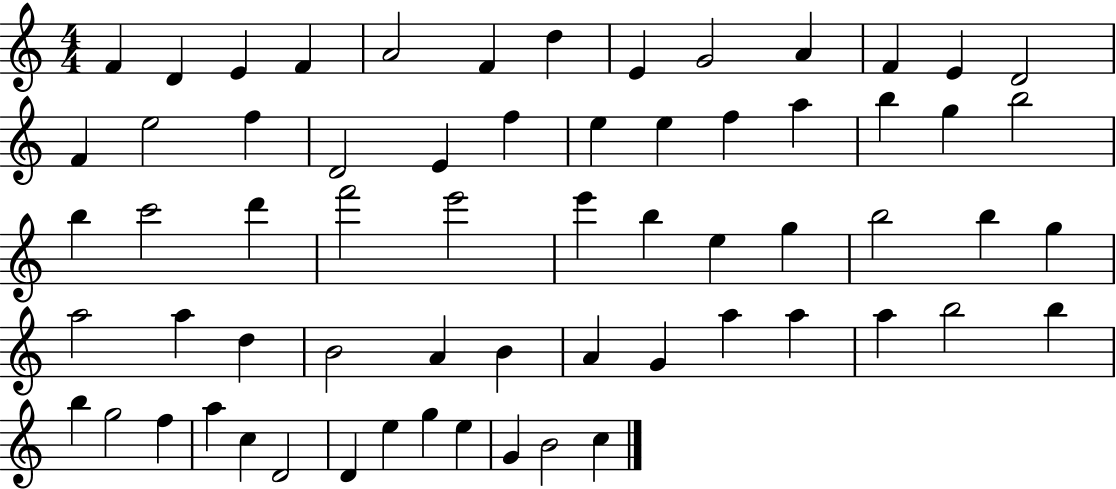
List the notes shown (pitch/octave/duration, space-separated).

F4/q D4/q E4/q F4/q A4/h F4/q D5/q E4/q G4/h A4/q F4/q E4/q D4/h F4/q E5/h F5/q D4/h E4/q F5/q E5/q E5/q F5/q A5/q B5/q G5/q B5/h B5/q C6/h D6/q F6/h E6/h E6/q B5/q E5/q G5/q B5/h B5/q G5/q A5/h A5/q D5/q B4/h A4/q B4/q A4/q G4/q A5/q A5/q A5/q B5/h B5/q B5/q G5/h F5/q A5/q C5/q D4/h D4/q E5/q G5/q E5/q G4/q B4/h C5/q